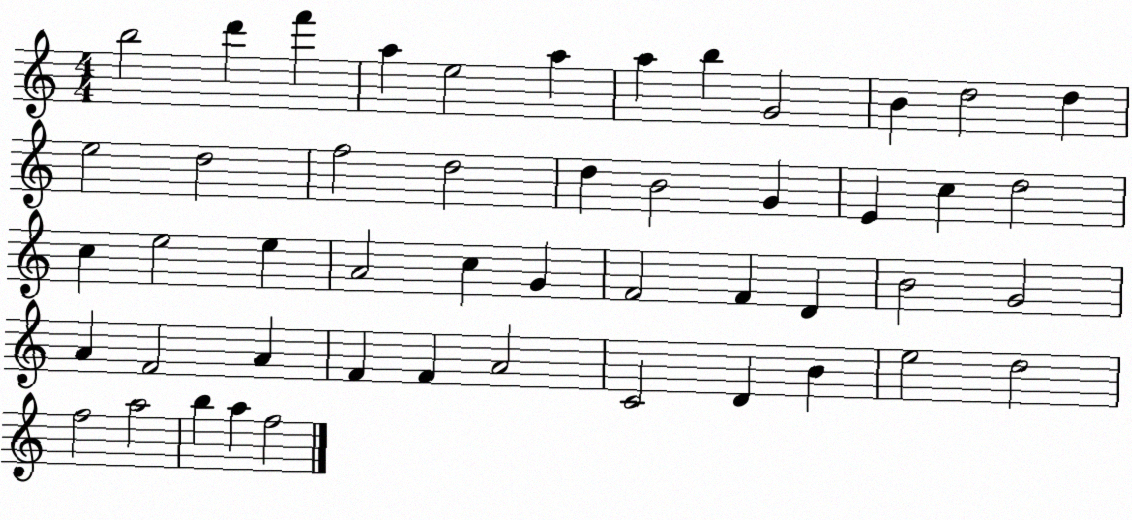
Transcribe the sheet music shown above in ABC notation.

X:1
T:
M:4/4
L:1/8
K:C
b4 d'2 f'2 | a2 e4 a2 | a2 b2 G4 | B2 d4 d2 |
e4 d4 | f4 d4 | d2 B4 G2 | E2 c2 d4 |
c2 e4 e2 | A4 c2 G2 | F4 F2 D2 | B4 G4 |
A2 F4 A2 | F2 F2 A4 | C4 D2 B2 | e4 d4 |
f4 a4 | b2 a2 f4 |]